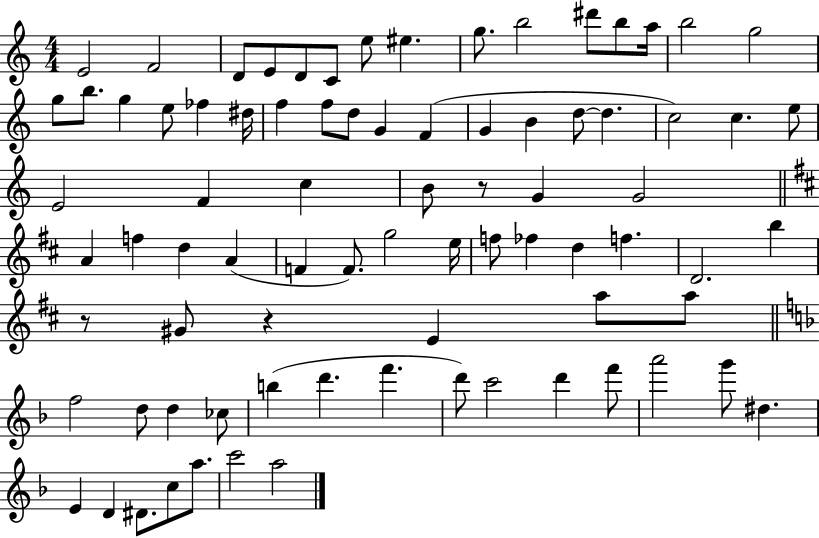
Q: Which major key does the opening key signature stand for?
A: C major